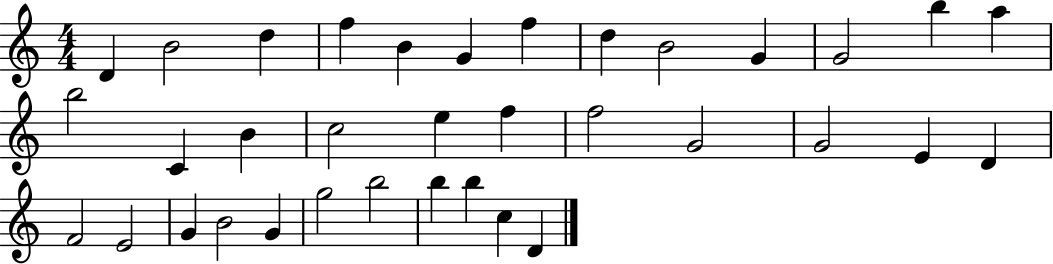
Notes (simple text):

D4/q B4/h D5/q F5/q B4/q G4/q F5/q D5/q B4/h G4/q G4/h B5/q A5/q B5/h C4/q B4/q C5/h E5/q F5/q F5/h G4/h G4/h E4/q D4/q F4/h E4/h G4/q B4/h G4/q G5/h B5/h B5/q B5/q C5/q D4/q